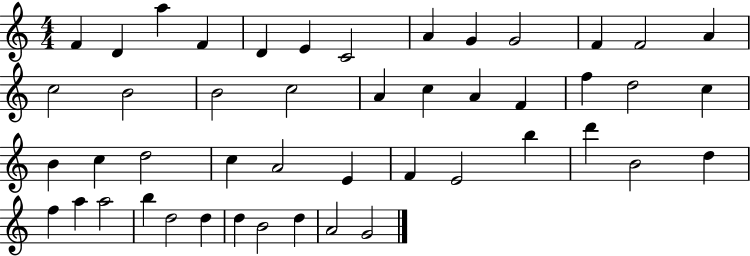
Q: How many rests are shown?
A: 0